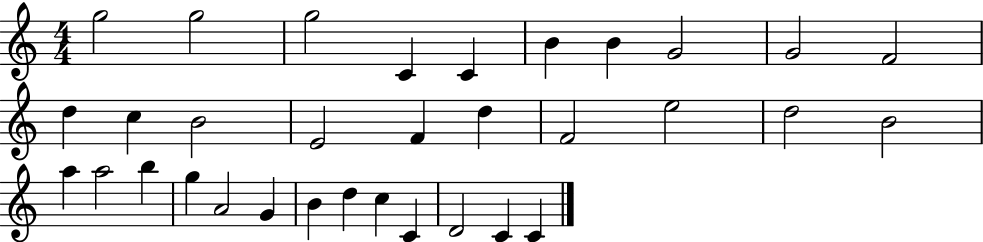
G5/h G5/h G5/h C4/q C4/q B4/q B4/q G4/h G4/h F4/h D5/q C5/q B4/h E4/h F4/q D5/q F4/h E5/h D5/h B4/h A5/q A5/h B5/q G5/q A4/h G4/q B4/q D5/q C5/q C4/q D4/h C4/q C4/q